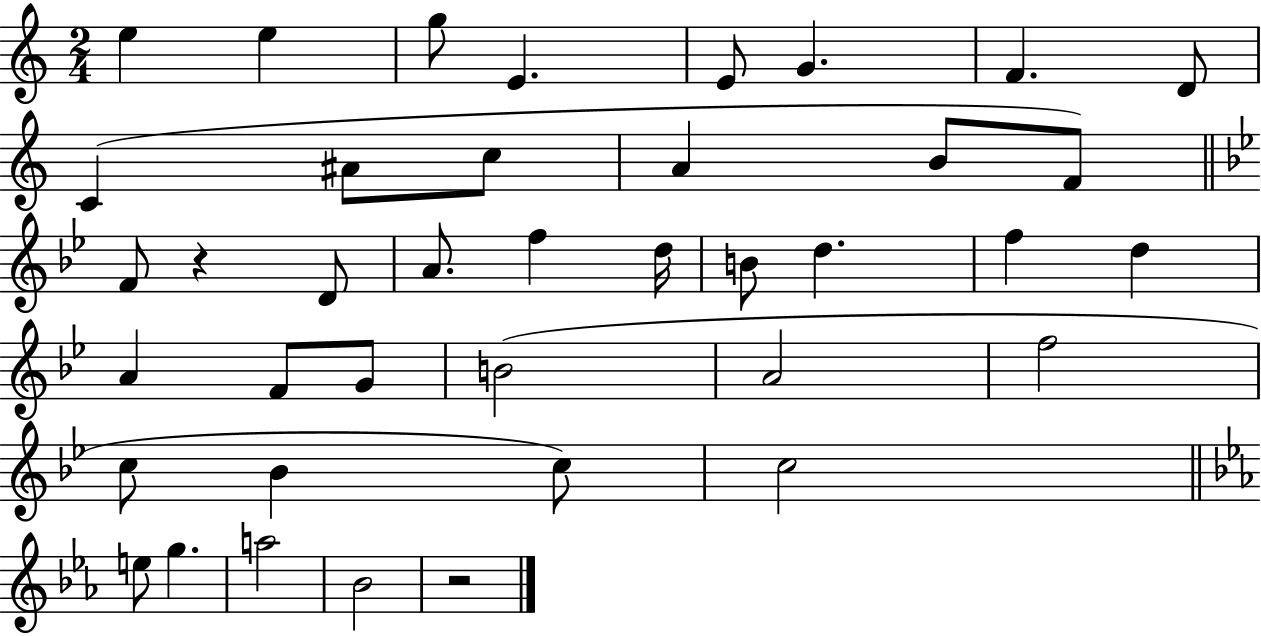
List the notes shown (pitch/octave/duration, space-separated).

E5/q E5/q G5/e E4/q. E4/e G4/q. F4/q. D4/e C4/q A#4/e C5/e A4/q B4/e F4/e F4/e R/q D4/e A4/e. F5/q D5/s B4/e D5/q. F5/q D5/q A4/q F4/e G4/e B4/h A4/h F5/h C5/e Bb4/q C5/e C5/h E5/e G5/q. A5/h Bb4/h R/h